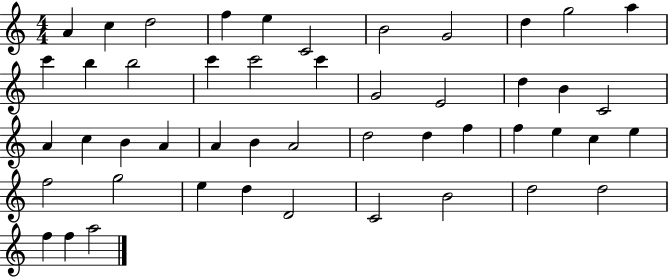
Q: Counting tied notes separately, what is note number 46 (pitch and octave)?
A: F5